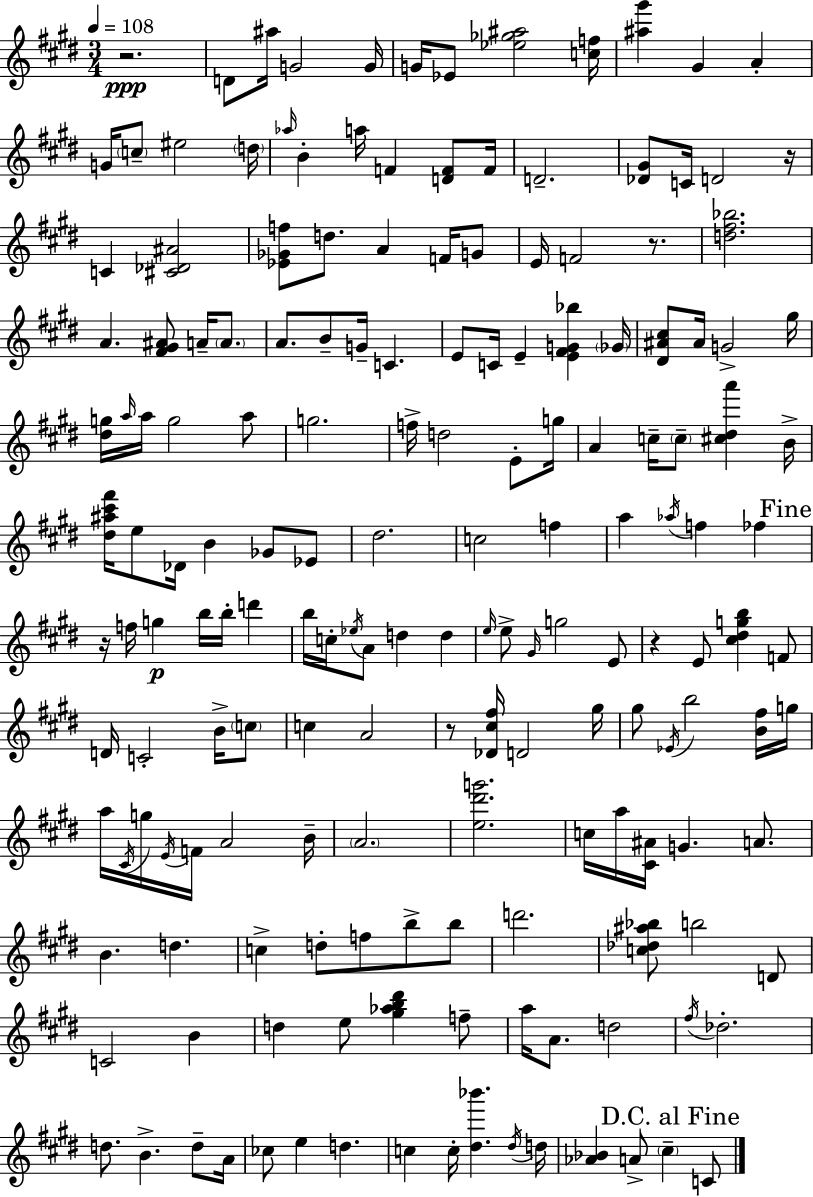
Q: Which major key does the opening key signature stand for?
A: E major